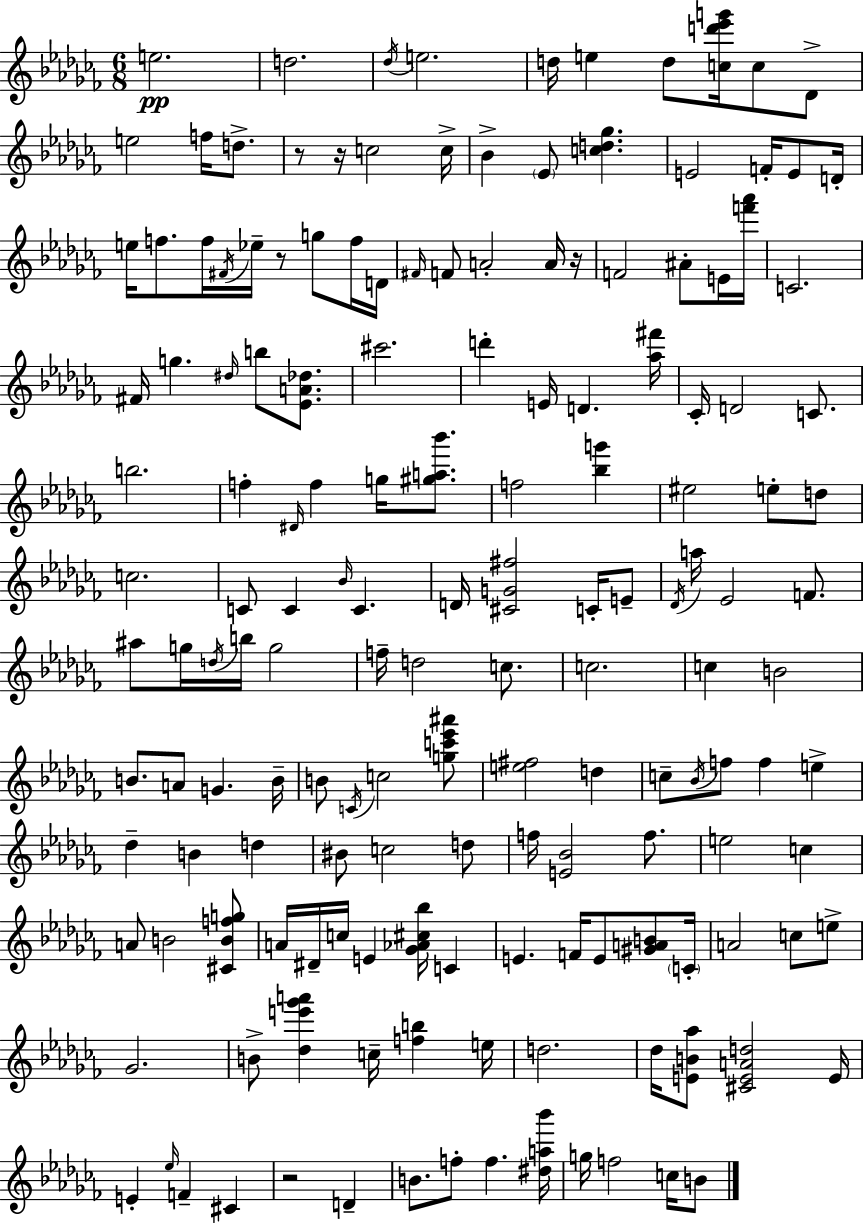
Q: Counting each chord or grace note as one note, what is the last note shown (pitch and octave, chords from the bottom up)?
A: B4